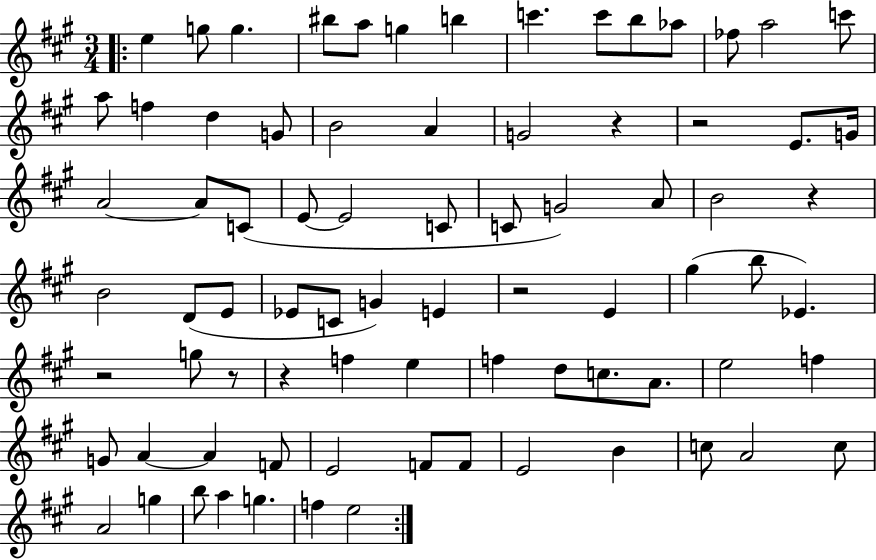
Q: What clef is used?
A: treble